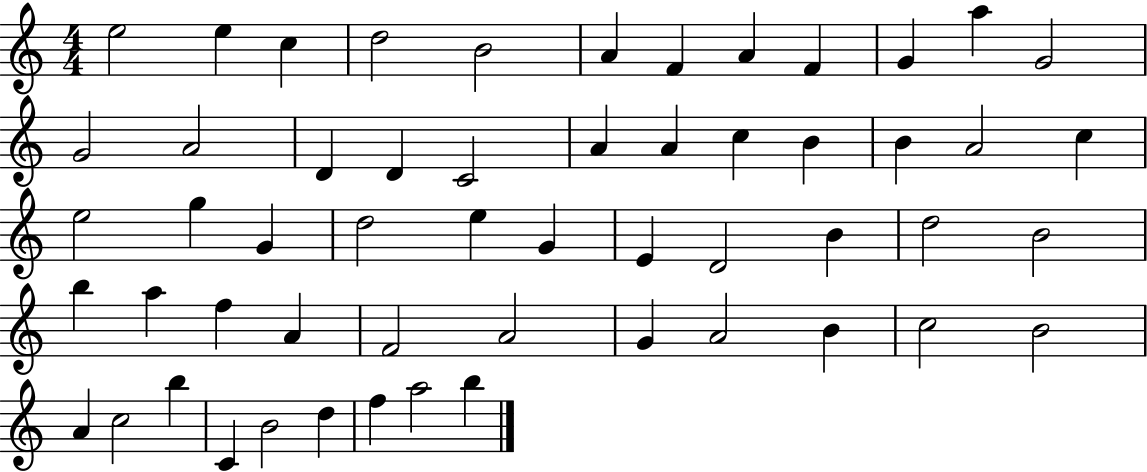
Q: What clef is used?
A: treble